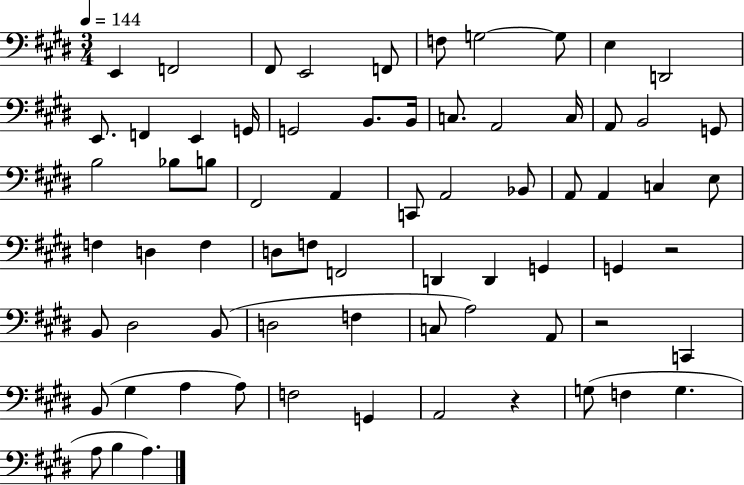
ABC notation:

X:1
T:
M:3/4
L:1/8
Q:1/4=144
K:E clef=bass
E,,2 =F,,4 | F,, E,,4 =F,, | =F, =G,4- =G, | E,2 =D,,4 |
E,,3/2 =F,,2 E,,2 =G,,/2 | =G,,4 B,,3/2 B,,/2 | =C,3/2 A,,4 =C,/2 | A,, B,,4 =G,, |
B,4 _B, =B, | F,,4 A,,2 | =C,, A,,4 _B,, | A,, A,,2 =C,2 E, |
=F,2 =D,2 =F,2 | =D, =F, =F,,4 | =D,,2 =D,,2 =G,,2 | =G,,2 z4 |
B,, D,4 (B,, | =D,4 =F,2 | =C, A,4) A,, | z4 =C,,2 |
(B,, G,2 A,2 A,) | =F,4 =G,,2 | A,,4 z2 | (=G, =F,2 =G,3 |
A, B,2 A,3) |]